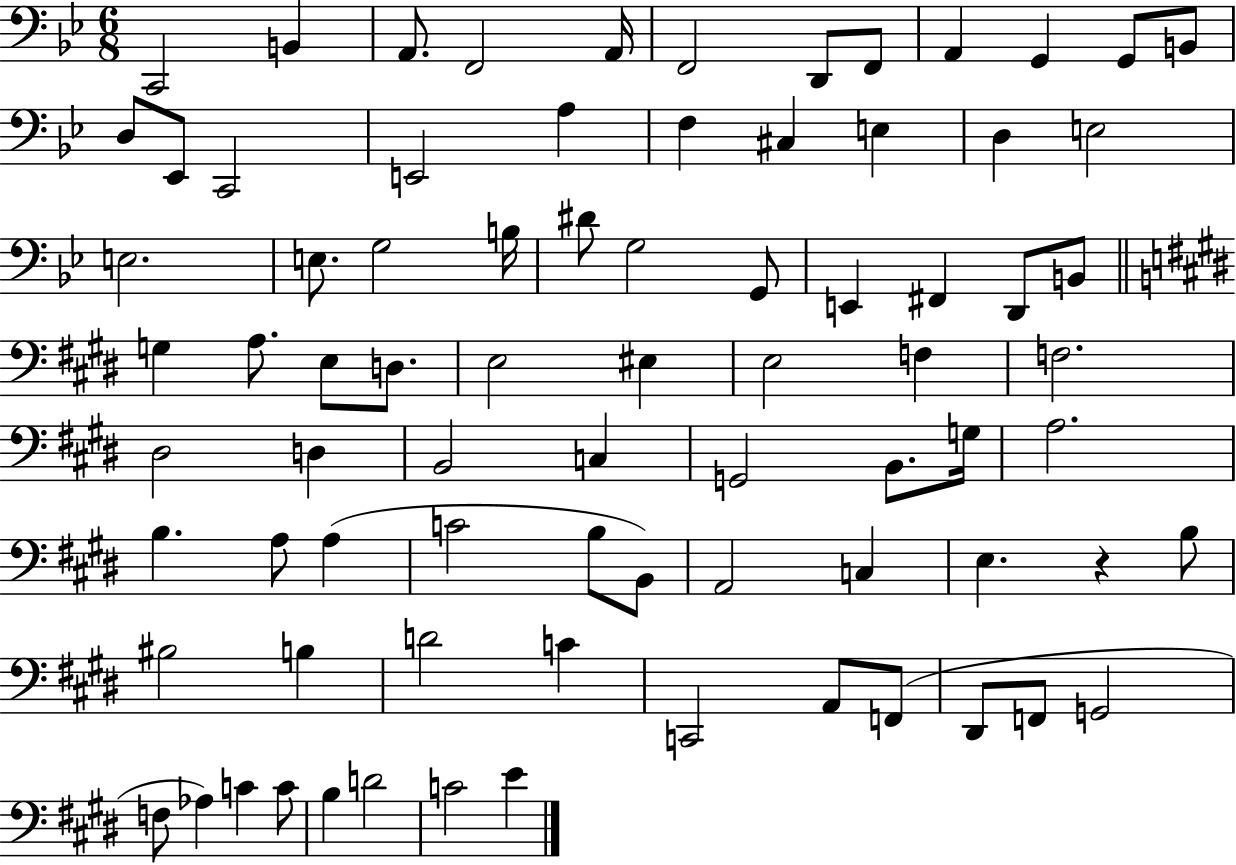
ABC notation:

X:1
T:
M:6/8
L:1/8
K:Bb clef=bass
C,,4 =B,,2 | A,,3/2 F,,4 A,,/2 | F,,4 D,, F,, | A,,2 G,,2 G,, =B,, |
D, E,, C,,4 | =E,,4 A,2 | F,2 ^C,2 =E,2 | D,2 =E,4 |
=E,6 | =E,3/2 G,4 =B,/2 | ^D G,4 G,, | =E,,2 ^F,,2 D,, =B,, ||
K:E clef=bass
=G,2 A,3/2 E, =D,3/2 | E,4 ^E,2 | E,4 =F,2 | =F,6 |
D,4 =D,2 | B,,4 =C,2 | =G,,4 B,,3/2 =G,/2 | A,6 |
B,3 A, (A,2 | =C4 B, B,,) | A,,4 =C,2 | E,3 z2 B, |
^B,4 =B,2 | =D4 =C2 | =C,,4 A,, (=F,, | D,, =F,, =G,,4 |
=F, _A,2) =C2 =C | B,2 =D4 | =C4 E2 |]